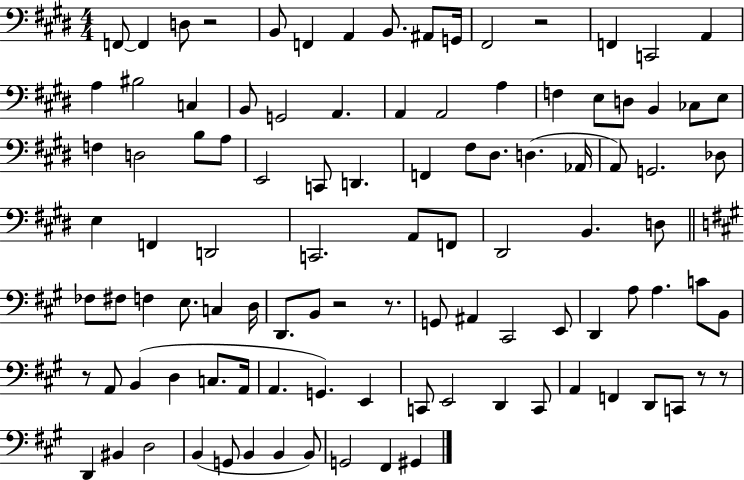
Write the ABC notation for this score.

X:1
T:
M:4/4
L:1/8
K:E clef=bass
=F,,- =F,,2 =D, z4 | B,, =F,,2 A,,2 B,,3/2 ^A,, =G,,/2 | F,,4 z4 | =F,,2 =C,,4 A,,2 |
A,2 ^B,4 =C,2 | B,, =G,,4 A,,3 | A,,2 A,,4 A,2 | =F,2 E, =D, B,,2 _C, E, |
=F,2 =D,4 B, A, | E,,4 =C,, =D,,3 | =F,,2 ^F, D,3/2 (=D,3 _A,,/2 | A,,) =G,,6 _D, |
E,2 =F,,2 =D,,4 | =C,,6 A,, =F,, | D,,4 B,,3 =D, ||
K:A clef=bass
_F, ^F, =F,2 E,3/2 =C,2 D,/2 | D,,3/2 B,, z4 z3/2 | =G,, ^A,,2 C,,4 E,, | D,,2 A, A,3 =C B,, |
z A,, (B,,2 D,2 =C,3/2 A,,/2 | A,,3 =G,,3) E,,2 | =C,, E,,4 D,,2 =C,, | A,,2 =F,,2 D,, =C,, z z |
D,,2 ^B,,2 D,4 | (B,,2 =G,, B,,2 B,,2 B,,) | =G,,4 F,,2 ^G,,2 |]